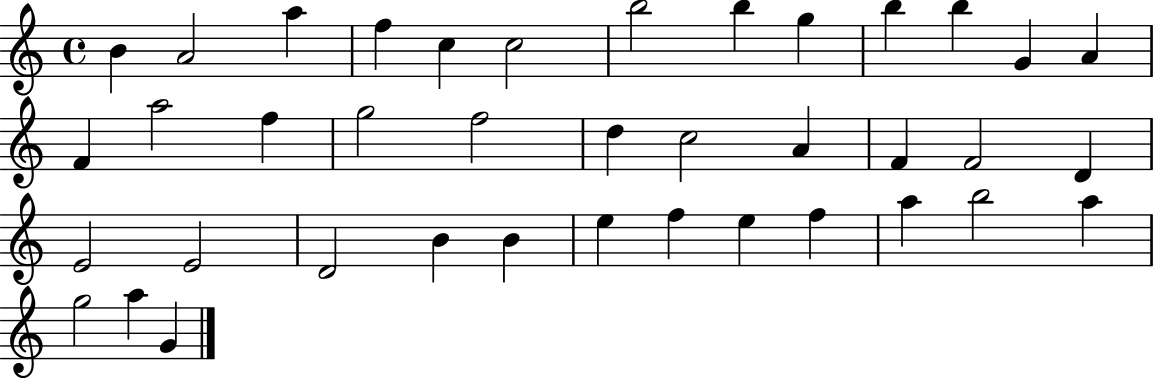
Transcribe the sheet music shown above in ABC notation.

X:1
T:
M:C
L:1/8
K:C
B2 A4 a2 | f2 c2 c4 | b4 b2 g2 | b2 b2 G2 A2 |
F2 a4 f2 | g4 f4 | d2 c4 A2 | F2 F4 D2 |
E4 E4 | D4 B2 B2 | e2 f2 e2 f2 | a2 b4 a2 |
g4 a2 G2 |]